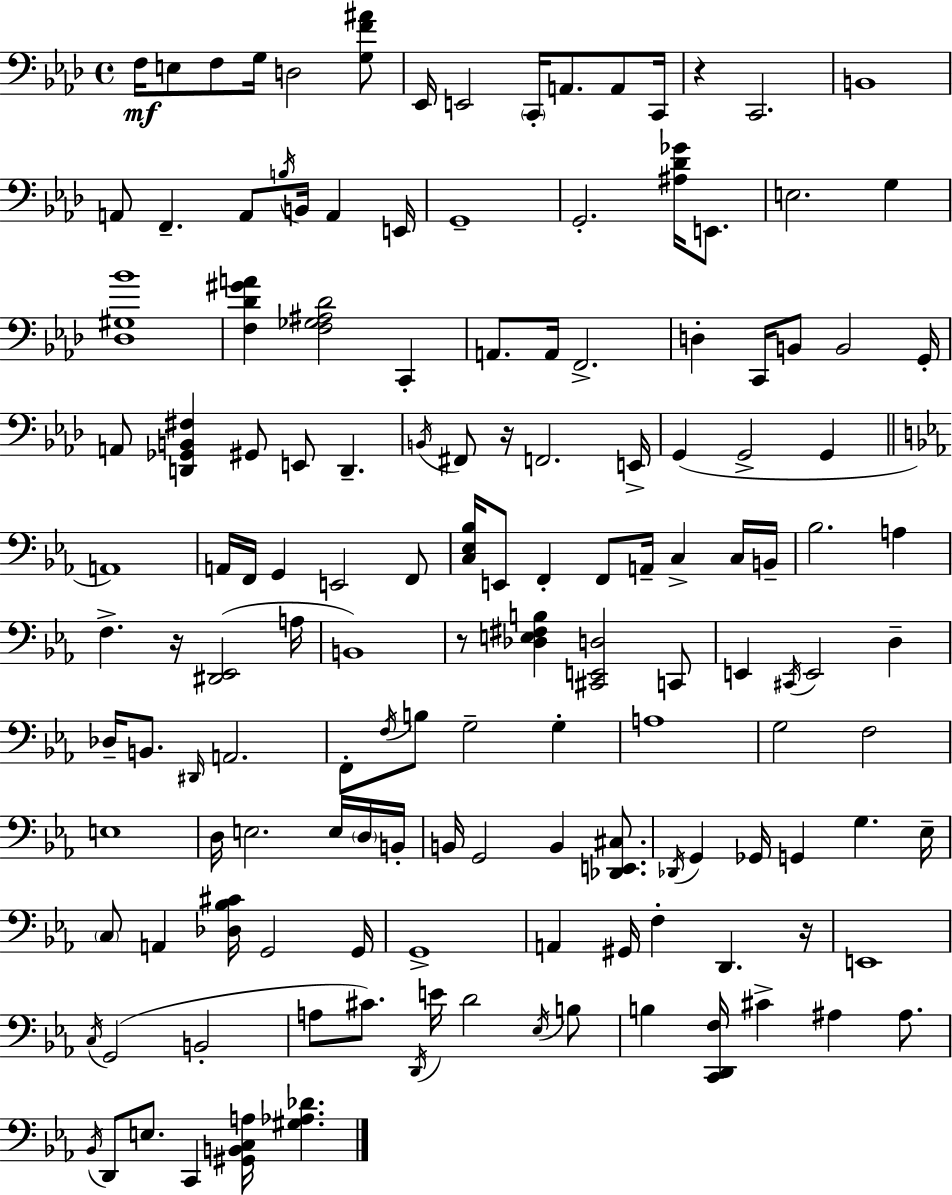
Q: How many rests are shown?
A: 5